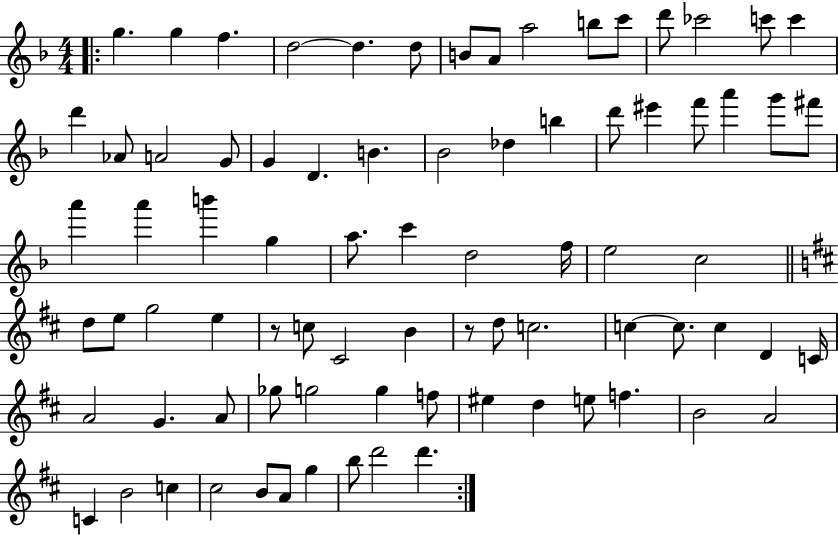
{
  \clef treble
  \numericTimeSignature
  \time 4/4
  \key f \major
  \repeat volta 2 { \bar ".|:" g''4. g''4 f''4. | d''2~ d''4. d''8 | b'8 a'8 a''2 b''8 c'''8 | d'''8 ces'''2 c'''8 c'''4 | \break d'''4 aes'8 a'2 g'8 | g'4 d'4. b'4. | bes'2 des''4 b''4 | d'''8 eis'''4 f'''8 a'''4 g'''8 fis'''8 | \break a'''4 a'''4 b'''4 g''4 | a''8. c'''4 d''2 f''16 | e''2 c''2 | \bar "||" \break \key b \minor d''8 e''8 g''2 e''4 | r8 c''8 cis'2 b'4 | r8 d''8 c''2. | c''4~ c''8. c''4 d'4 c'16 | \break a'2 g'4. a'8 | ges''8 g''2 g''4 f''8 | eis''4 d''4 e''8 f''4. | b'2 a'2 | \break c'4 b'2 c''4 | cis''2 b'8 a'8 g''4 | b''8 d'''2 d'''4. | }
}